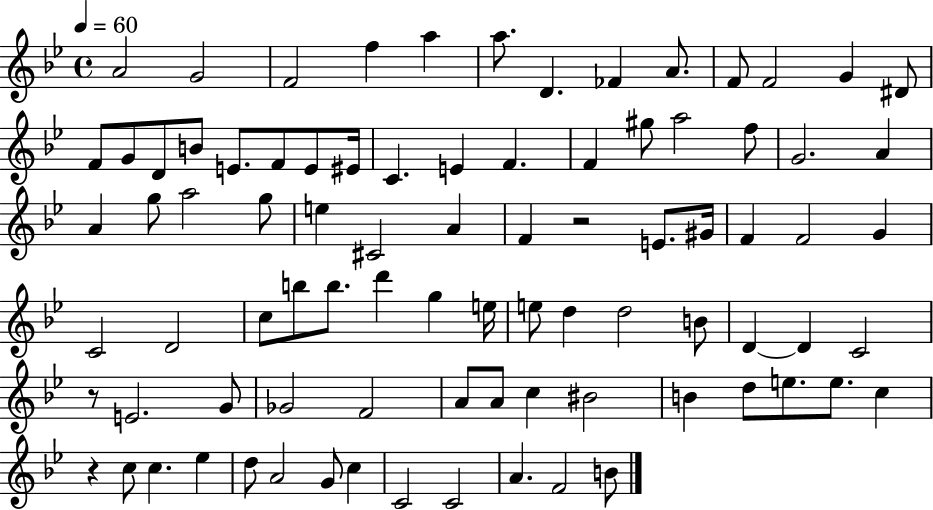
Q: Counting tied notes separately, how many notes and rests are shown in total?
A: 86